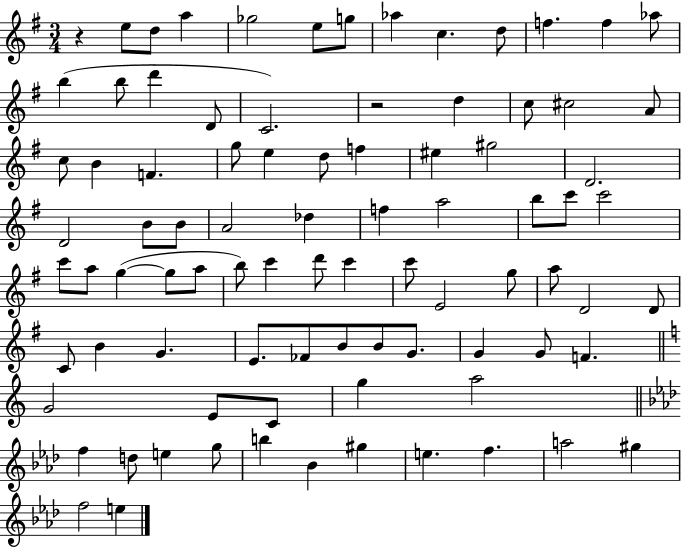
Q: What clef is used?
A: treble